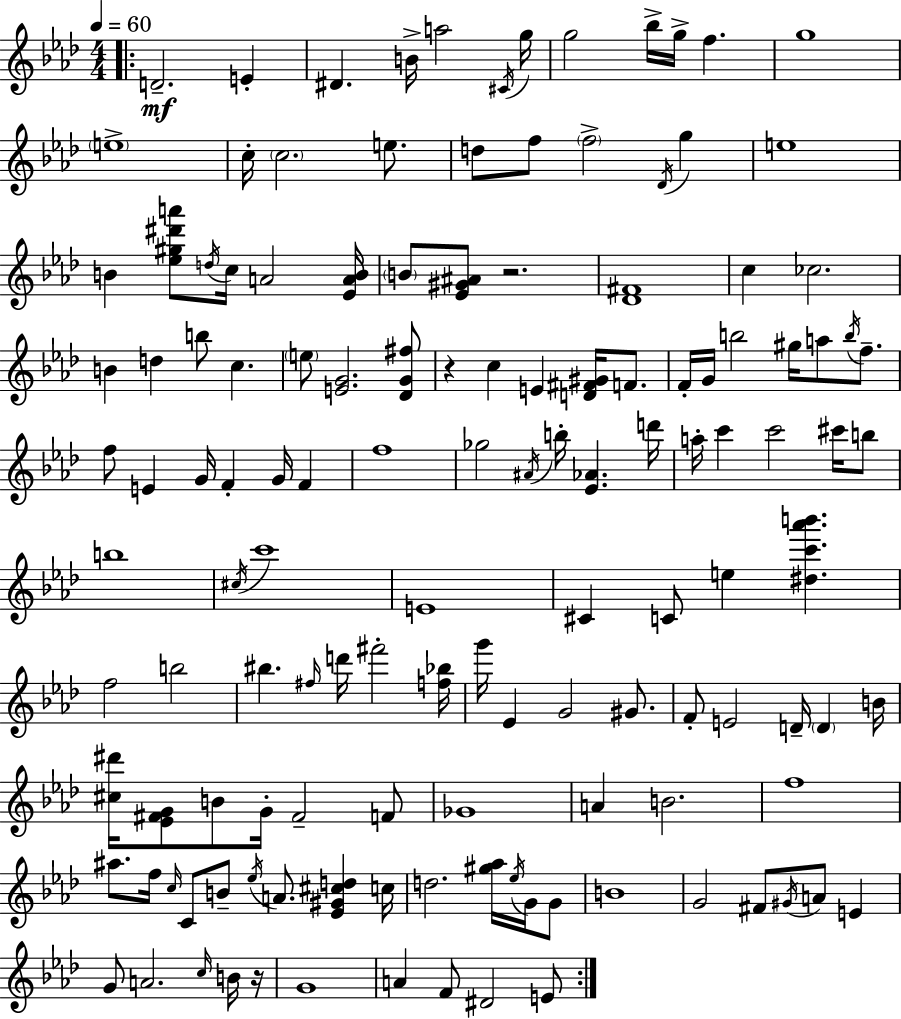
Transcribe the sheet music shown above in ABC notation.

X:1
T:
M:4/4
L:1/8
Q:1/4=60
K:Fm
|: !mf!!tenuto!=D6 .=E2 | ^D3 !accent!=B/2 =a4 {/^C/2} g/2 | g4 !accent!b/2 !accent!g/2 f3 | g8 |
!accent!=e8 | .c/2 c6 =e3/2 | =d f !accent!f4 {/_D/2} g2 | =e8 |
=B2 [e^g^d'=a'] {/=d/2} c/2 =A4 [E=A=B]/2 | =B [E^G^A] z6 | [D^F]8 | c2 _c6 |
=B2 =d2 =b c3 | =e [=EG]6 [DG^f] | z2 c2 =E2 [=D^F^G]/2 =F3/2 | .F/2 G/2 =b4 ^g/2 =a {/=b/2} !tenuto!f3/2 |
f =E2 G/2 .F2 G/2 F2 | f8 | _g4 {/^A/2} .=b/2 [E_A]3 =d'/2 | .=a/2 c'2 c'4 ^c'/2 =b |
=b8 | {/^c/2} =c'8 | =E8 | ^C2 =C =e2 [^d=c'a'=b']3 |
f4 =b4 | ^b3 {^f/2} =d'/2 .^f'4 [=f_b]/2 | g'/2 E2 G4 ^G3/2 | .F =E4 !tenuto!=D/2 =D2 =B/2 |
[^c^d']/2 [E^FG] =B .G/2 !tenuto!^F4 =F | _G8 | =A2 =B6 | f8 |
^a3/2 f/2 {c/2} C !tenuto!=B {/e/2} =A3/2 [E^G^c=d]2 =c/2 | =d6 [^ga]/2 {/e/2} =G/2 =G | =B8 | G4 ^F {/^G/2} =A =E2 |
G =A6 {c/2} =B/2 z/2 | G8 | =A2 F ^D4 =E :|